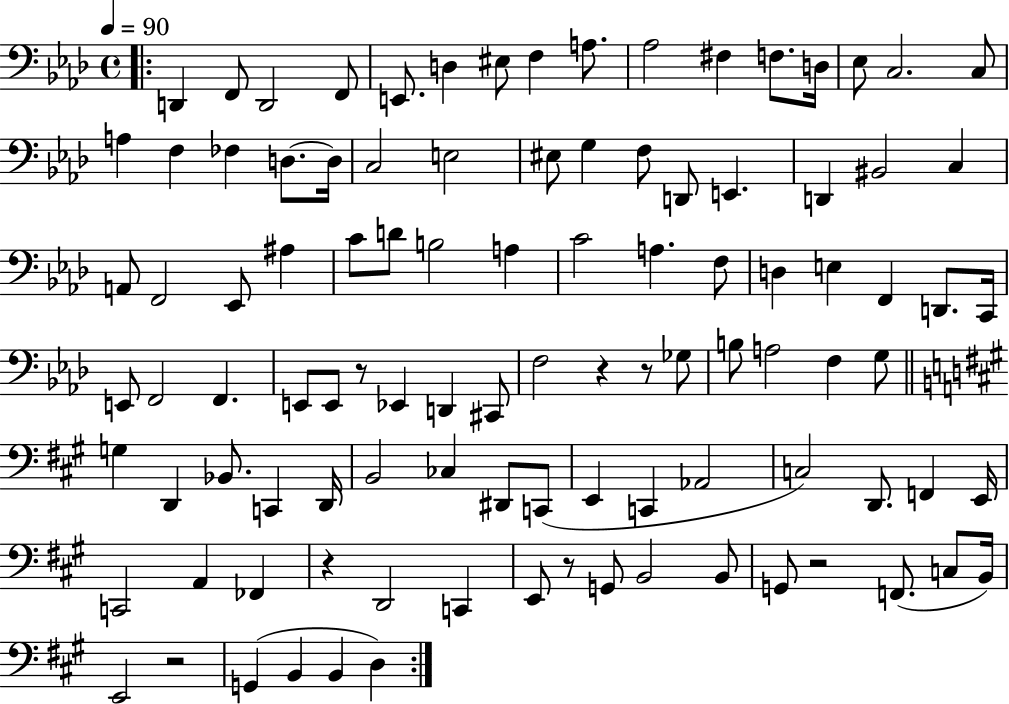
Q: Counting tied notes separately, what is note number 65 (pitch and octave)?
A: C2